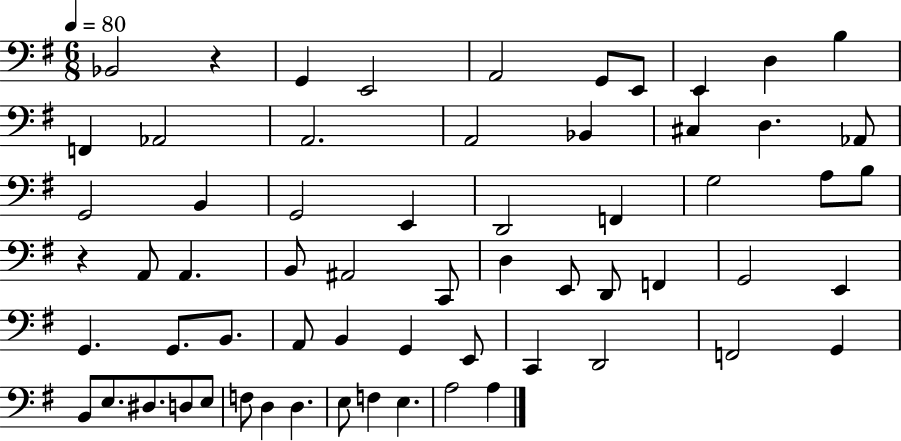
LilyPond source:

{
  \clef bass
  \numericTimeSignature
  \time 6/8
  \key g \major
  \tempo 4 = 80
  bes,2 r4 | g,4 e,2 | a,2 g,8 e,8 | e,4 d4 b4 | \break f,4 aes,2 | a,2. | a,2 bes,4 | cis4 d4. aes,8 | \break g,2 b,4 | g,2 e,4 | d,2 f,4 | g2 a8 b8 | \break r4 a,8 a,4. | b,8 ais,2 c,8 | d4 e,8 d,8 f,4 | g,2 e,4 | \break g,4. g,8. b,8. | a,8 b,4 g,4 e,8 | c,4 d,2 | f,2 g,4 | \break b,8 e8. dis8. d8 e8 | f8 d4 d4. | e8 f4 e4. | a2 a4 | \break \bar "|."
}